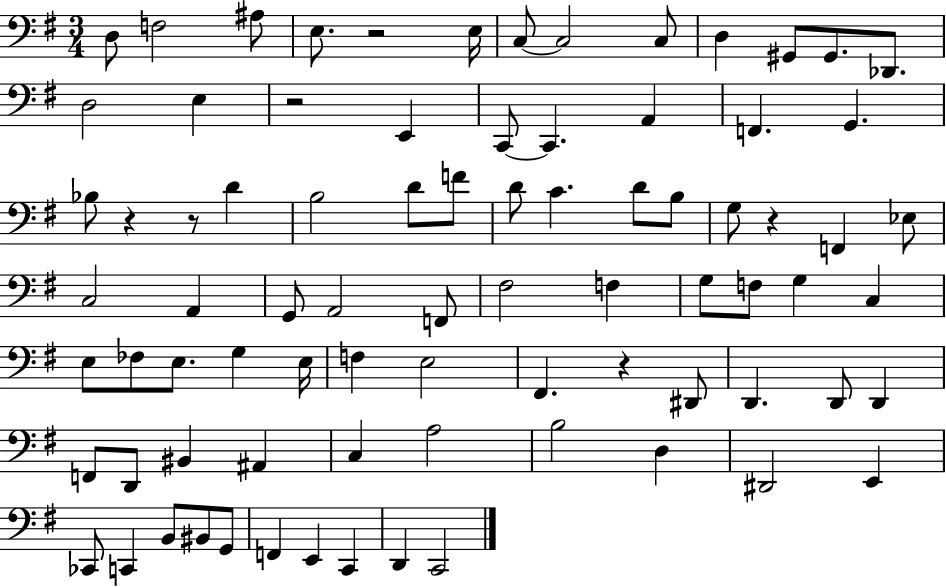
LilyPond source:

{
  \clef bass
  \numericTimeSignature
  \time 3/4
  \key g \major
  d8 f2 ais8 | e8. r2 e16 | c8~ c2 c8 | d4 gis,8 gis,8. des,8. | \break d2 e4 | r2 e,4 | c,8~ c,4. a,4 | f,4. g,4. | \break bes8 r4 r8 d'4 | b2 d'8 f'8 | d'8 c'4. d'8 b8 | g8 r4 f,4 ees8 | \break c2 a,4 | g,8 a,2 f,8 | fis2 f4 | g8 f8 g4 c4 | \break e8 fes8 e8. g4 e16 | f4 e2 | fis,4. r4 dis,8 | d,4. d,8 d,4 | \break f,8 d,8 bis,4 ais,4 | c4 a2 | b2 d4 | dis,2 e,4 | \break ces,8 c,4 b,8 bis,8 g,8 | f,4 e,4 c,4 | d,4 c,2 | \bar "|."
}